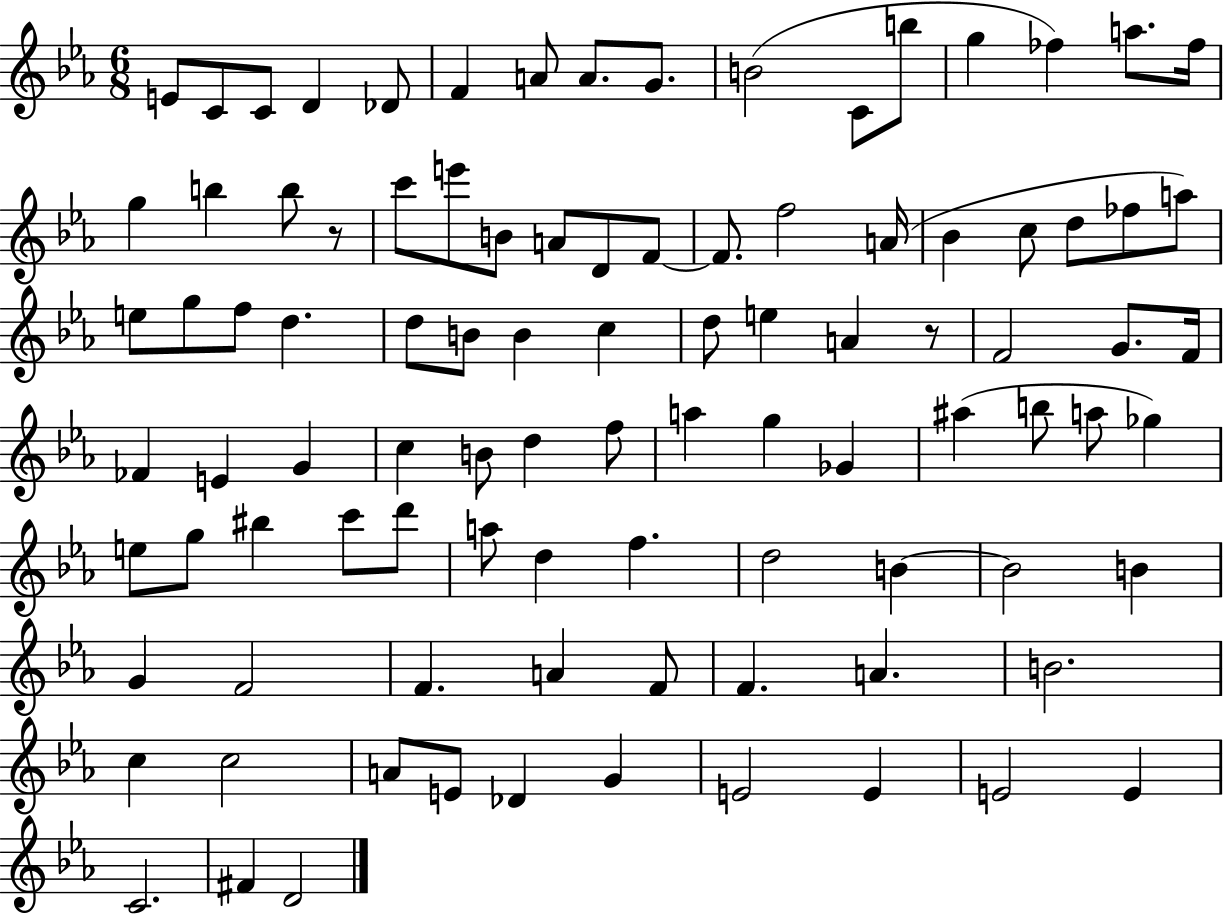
{
  \clef treble
  \numericTimeSignature
  \time 6/8
  \key ees \major
  e'8 c'8 c'8 d'4 des'8 | f'4 a'8 a'8. g'8. | b'2( c'8 b''8 | g''4 fes''4) a''8. fes''16 | \break g''4 b''4 b''8 r8 | c'''8 e'''8 b'8 a'8 d'8 f'8~ | f'8. f''2 a'16( | bes'4 c''8 d''8 fes''8 a''8) | \break e''8 g''8 f''8 d''4. | d''8 b'8 b'4 c''4 | d''8 e''4 a'4 r8 | f'2 g'8. f'16 | \break fes'4 e'4 g'4 | c''4 b'8 d''4 f''8 | a''4 g''4 ges'4 | ais''4( b''8 a''8 ges''4) | \break e''8 g''8 bis''4 c'''8 d'''8 | a''8 d''4 f''4. | d''2 b'4~ | b'2 b'4 | \break g'4 f'2 | f'4. a'4 f'8 | f'4. a'4. | b'2. | \break c''4 c''2 | a'8 e'8 des'4 g'4 | e'2 e'4 | e'2 e'4 | \break c'2. | fis'4 d'2 | \bar "|."
}